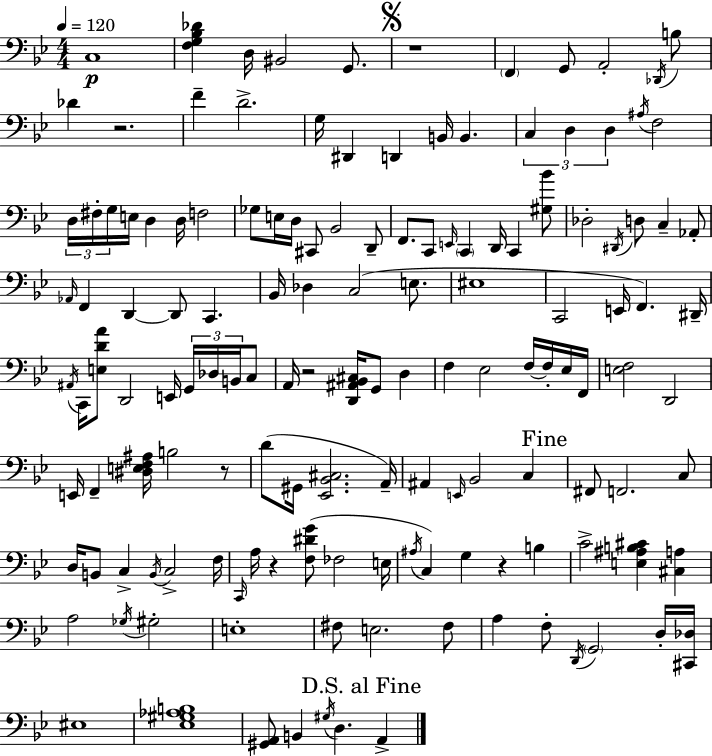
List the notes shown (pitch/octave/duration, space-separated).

C3/w [F3,G3,Bb3,Db4]/q D3/s B#2/h G2/e. R/w F2/q G2/e A2/h {Db2/s} B3/e Db4/q R/h. F4/q D4/h. G3/s D#2/q D2/q B2/s B2/q. 3(C3/q D3/q D3/q) {A#3/s} F3/h 3(D3/s F#3/s G3/s) E3/s D3/q D3/s F3/h Gb3/e E3/s D3/s C#2/e Bb2/h D2/e F2/e. C2/e {E2/s} C2/q D2/s C2/q [G#3,Bb4]/e Db3/h {D#2/s} D3/e C3/q Ab2/e {Ab2/s} F2/q D2/q D2/e C2/q. Bb2/s Db3/q C3/h E3/e. E#3/w C2/h E2/s F2/q. D#2/s {A#2/s} C2/s [E3,D4,A4]/e D2/h E2/s 3(G2/s Db3/s B2/s) C3/e A2/s R/h [D2,A#2,Bb2,C#3]/s G2/e D3/q F3/q Eb3/h F3/s F3/s Eb3/s F2/s [E3,F3]/h D2/h E2/s F2/q [D#3,E3,F3,A#3]/s B3/h R/e D4/e G#2/s [Eb2,Bb2,C#3]/h. A2/s A#2/q {E2/s} Bb2/h C3/q F#2/e F2/h. C3/e D3/s B2/e C3/q {B2/s} C3/h F3/s {C2/s} A3/s R/q [F3,D#4,G4]/e Fb3/h E3/s {A#3/s} C3/q G3/q R/q B3/q C4/h [E3,A#3,B3,C#4]/q [C#3,A3]/q A3/h {Gb3/s} G#3/h E3/w F#3/e E3/h. F#3/e A3/q F3/e {D2/s} G2/h D3/s [C#2,Db3]/s E#3/w [Eb3,G#3,Ab3,B3]/w [G#2,A2]/e B2/q {G#3/s} D3/q. A2/q